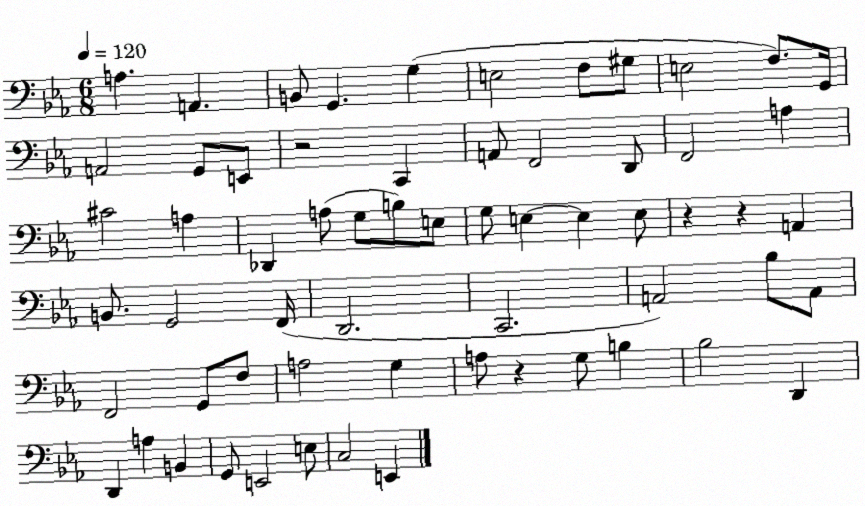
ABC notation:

X:1
T:
M:6/8
L:1/8
Q:1/4=120
K:Eb clef=bass
=A,3 =A,,3 | =B,, G,,3 (G,2 | =E,4 F, ^G, | =E,4 F,3/2) G,,/2 |
=A,,4 G,, =E,, | z4 C,,2 | =A,, F,,4 D,, | F,,4 =A,2 |
^C4 =A,2 | _D,,2 (=A, G, =B,) =E, | G, =E,2- =E,2 =E, | z2 z2 =A,,2 |
=B,,3/2 G,,4 (F,,/2 | D,,6 | C,,6 | =A,,4) B, =A,, |
F,,4 G,, F, | =A,4 G,2 | =A, z2 G, =B,2 | B,4 D,,2 |
D,,2 =A,2 =B,,2 | G,, =E,,4 =E, | C,4 =E,,2 |]